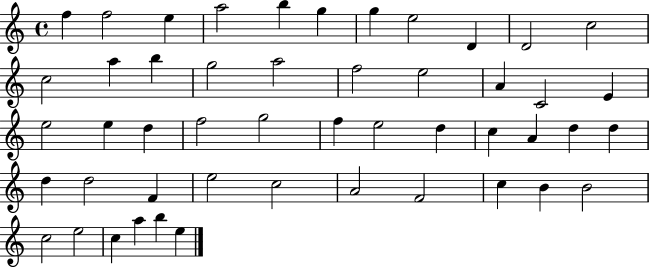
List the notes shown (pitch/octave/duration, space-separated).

F5/q F5/h E5/q A5/h B5/q G5/q G5/q E5/h D4/q D4/h C5/h C5/h A5/q B5/q G5/h A5/h F5/h E5/h A4/q C4/h E4/q E5/h E5/q D5/q F5/h G5/h F5/q E5/h D5/q C5/q A4/q D5/q D5/q D5/q D5/h F4/q E5/h C5/h A4/h F4/h C5/q B4/q B4/h C5/h E5/h C5/q A5/q B5/q E5/q